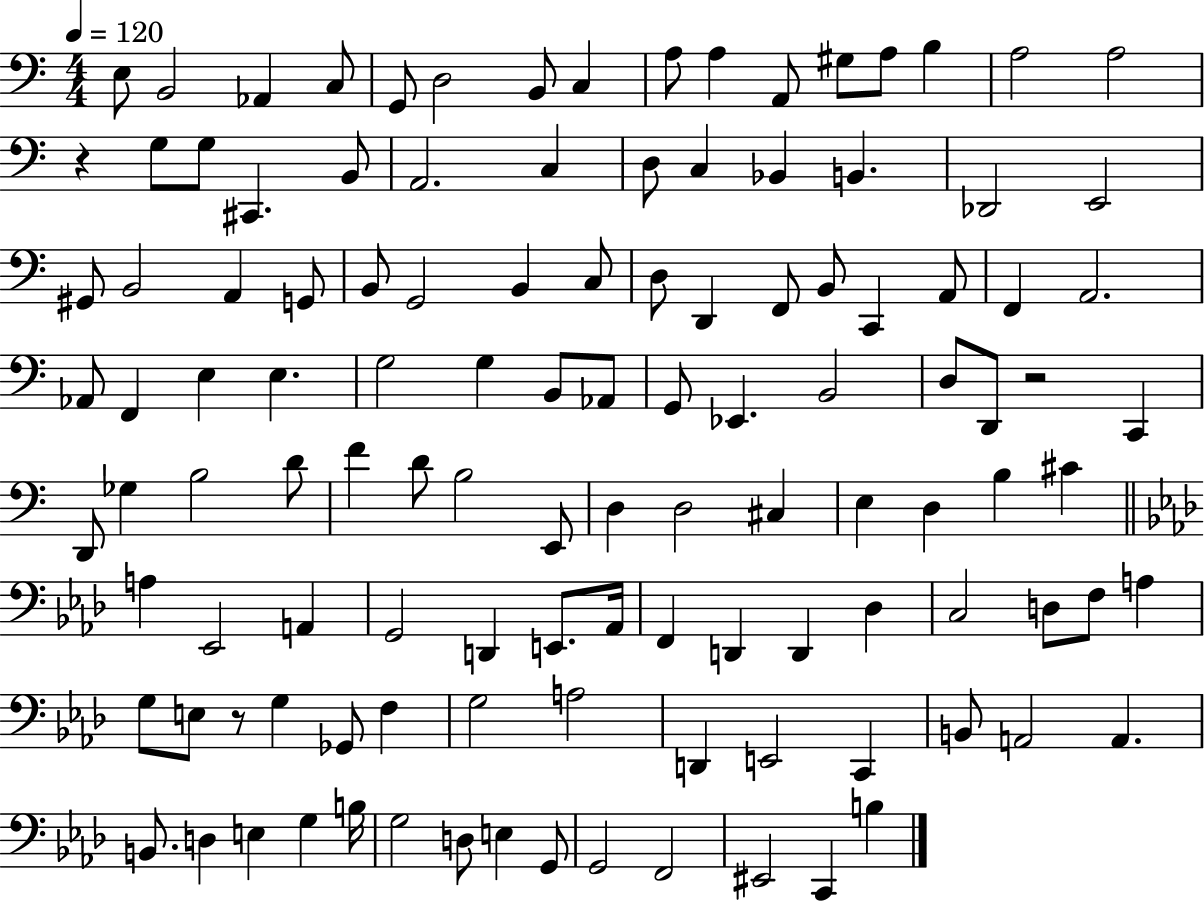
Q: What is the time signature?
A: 4/4